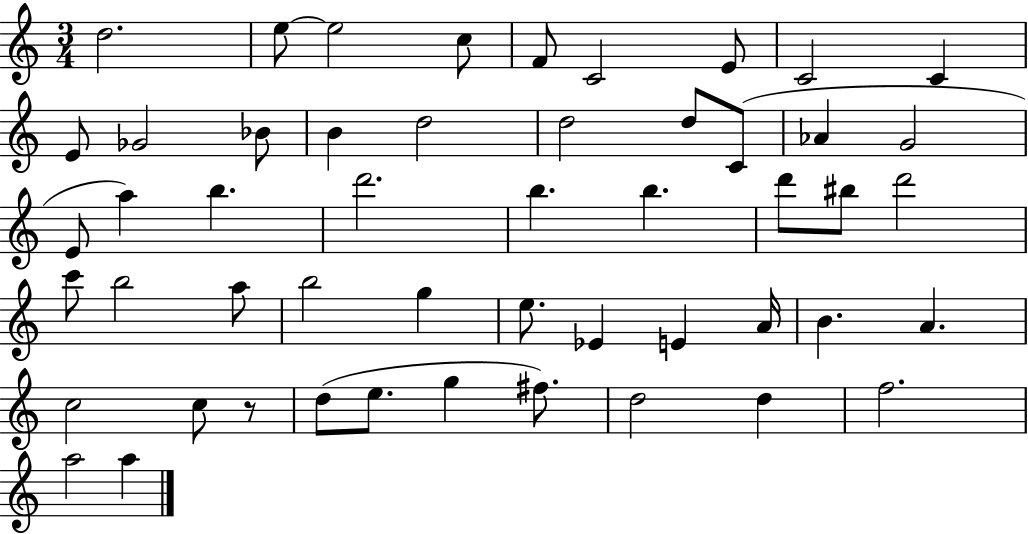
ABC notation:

X:1
T:
M:3/4
L:1/8
K:C
d6 | e- e4 c | F C4 E | C4 C2 |
E _G4 _B | B2 d4 | d4 d (C | _A2 G4 |
E a2) b3 | d'6 | b3 b3 | d' ^b d'4 |
c' b4 a | b4 g2 | e3/2 _E2 =E2 A/2 | B3 A3 |
c4 c z | (d e3/2 g2 ^f3/2) | d4 d2 | f6 |
a4 a2 |]